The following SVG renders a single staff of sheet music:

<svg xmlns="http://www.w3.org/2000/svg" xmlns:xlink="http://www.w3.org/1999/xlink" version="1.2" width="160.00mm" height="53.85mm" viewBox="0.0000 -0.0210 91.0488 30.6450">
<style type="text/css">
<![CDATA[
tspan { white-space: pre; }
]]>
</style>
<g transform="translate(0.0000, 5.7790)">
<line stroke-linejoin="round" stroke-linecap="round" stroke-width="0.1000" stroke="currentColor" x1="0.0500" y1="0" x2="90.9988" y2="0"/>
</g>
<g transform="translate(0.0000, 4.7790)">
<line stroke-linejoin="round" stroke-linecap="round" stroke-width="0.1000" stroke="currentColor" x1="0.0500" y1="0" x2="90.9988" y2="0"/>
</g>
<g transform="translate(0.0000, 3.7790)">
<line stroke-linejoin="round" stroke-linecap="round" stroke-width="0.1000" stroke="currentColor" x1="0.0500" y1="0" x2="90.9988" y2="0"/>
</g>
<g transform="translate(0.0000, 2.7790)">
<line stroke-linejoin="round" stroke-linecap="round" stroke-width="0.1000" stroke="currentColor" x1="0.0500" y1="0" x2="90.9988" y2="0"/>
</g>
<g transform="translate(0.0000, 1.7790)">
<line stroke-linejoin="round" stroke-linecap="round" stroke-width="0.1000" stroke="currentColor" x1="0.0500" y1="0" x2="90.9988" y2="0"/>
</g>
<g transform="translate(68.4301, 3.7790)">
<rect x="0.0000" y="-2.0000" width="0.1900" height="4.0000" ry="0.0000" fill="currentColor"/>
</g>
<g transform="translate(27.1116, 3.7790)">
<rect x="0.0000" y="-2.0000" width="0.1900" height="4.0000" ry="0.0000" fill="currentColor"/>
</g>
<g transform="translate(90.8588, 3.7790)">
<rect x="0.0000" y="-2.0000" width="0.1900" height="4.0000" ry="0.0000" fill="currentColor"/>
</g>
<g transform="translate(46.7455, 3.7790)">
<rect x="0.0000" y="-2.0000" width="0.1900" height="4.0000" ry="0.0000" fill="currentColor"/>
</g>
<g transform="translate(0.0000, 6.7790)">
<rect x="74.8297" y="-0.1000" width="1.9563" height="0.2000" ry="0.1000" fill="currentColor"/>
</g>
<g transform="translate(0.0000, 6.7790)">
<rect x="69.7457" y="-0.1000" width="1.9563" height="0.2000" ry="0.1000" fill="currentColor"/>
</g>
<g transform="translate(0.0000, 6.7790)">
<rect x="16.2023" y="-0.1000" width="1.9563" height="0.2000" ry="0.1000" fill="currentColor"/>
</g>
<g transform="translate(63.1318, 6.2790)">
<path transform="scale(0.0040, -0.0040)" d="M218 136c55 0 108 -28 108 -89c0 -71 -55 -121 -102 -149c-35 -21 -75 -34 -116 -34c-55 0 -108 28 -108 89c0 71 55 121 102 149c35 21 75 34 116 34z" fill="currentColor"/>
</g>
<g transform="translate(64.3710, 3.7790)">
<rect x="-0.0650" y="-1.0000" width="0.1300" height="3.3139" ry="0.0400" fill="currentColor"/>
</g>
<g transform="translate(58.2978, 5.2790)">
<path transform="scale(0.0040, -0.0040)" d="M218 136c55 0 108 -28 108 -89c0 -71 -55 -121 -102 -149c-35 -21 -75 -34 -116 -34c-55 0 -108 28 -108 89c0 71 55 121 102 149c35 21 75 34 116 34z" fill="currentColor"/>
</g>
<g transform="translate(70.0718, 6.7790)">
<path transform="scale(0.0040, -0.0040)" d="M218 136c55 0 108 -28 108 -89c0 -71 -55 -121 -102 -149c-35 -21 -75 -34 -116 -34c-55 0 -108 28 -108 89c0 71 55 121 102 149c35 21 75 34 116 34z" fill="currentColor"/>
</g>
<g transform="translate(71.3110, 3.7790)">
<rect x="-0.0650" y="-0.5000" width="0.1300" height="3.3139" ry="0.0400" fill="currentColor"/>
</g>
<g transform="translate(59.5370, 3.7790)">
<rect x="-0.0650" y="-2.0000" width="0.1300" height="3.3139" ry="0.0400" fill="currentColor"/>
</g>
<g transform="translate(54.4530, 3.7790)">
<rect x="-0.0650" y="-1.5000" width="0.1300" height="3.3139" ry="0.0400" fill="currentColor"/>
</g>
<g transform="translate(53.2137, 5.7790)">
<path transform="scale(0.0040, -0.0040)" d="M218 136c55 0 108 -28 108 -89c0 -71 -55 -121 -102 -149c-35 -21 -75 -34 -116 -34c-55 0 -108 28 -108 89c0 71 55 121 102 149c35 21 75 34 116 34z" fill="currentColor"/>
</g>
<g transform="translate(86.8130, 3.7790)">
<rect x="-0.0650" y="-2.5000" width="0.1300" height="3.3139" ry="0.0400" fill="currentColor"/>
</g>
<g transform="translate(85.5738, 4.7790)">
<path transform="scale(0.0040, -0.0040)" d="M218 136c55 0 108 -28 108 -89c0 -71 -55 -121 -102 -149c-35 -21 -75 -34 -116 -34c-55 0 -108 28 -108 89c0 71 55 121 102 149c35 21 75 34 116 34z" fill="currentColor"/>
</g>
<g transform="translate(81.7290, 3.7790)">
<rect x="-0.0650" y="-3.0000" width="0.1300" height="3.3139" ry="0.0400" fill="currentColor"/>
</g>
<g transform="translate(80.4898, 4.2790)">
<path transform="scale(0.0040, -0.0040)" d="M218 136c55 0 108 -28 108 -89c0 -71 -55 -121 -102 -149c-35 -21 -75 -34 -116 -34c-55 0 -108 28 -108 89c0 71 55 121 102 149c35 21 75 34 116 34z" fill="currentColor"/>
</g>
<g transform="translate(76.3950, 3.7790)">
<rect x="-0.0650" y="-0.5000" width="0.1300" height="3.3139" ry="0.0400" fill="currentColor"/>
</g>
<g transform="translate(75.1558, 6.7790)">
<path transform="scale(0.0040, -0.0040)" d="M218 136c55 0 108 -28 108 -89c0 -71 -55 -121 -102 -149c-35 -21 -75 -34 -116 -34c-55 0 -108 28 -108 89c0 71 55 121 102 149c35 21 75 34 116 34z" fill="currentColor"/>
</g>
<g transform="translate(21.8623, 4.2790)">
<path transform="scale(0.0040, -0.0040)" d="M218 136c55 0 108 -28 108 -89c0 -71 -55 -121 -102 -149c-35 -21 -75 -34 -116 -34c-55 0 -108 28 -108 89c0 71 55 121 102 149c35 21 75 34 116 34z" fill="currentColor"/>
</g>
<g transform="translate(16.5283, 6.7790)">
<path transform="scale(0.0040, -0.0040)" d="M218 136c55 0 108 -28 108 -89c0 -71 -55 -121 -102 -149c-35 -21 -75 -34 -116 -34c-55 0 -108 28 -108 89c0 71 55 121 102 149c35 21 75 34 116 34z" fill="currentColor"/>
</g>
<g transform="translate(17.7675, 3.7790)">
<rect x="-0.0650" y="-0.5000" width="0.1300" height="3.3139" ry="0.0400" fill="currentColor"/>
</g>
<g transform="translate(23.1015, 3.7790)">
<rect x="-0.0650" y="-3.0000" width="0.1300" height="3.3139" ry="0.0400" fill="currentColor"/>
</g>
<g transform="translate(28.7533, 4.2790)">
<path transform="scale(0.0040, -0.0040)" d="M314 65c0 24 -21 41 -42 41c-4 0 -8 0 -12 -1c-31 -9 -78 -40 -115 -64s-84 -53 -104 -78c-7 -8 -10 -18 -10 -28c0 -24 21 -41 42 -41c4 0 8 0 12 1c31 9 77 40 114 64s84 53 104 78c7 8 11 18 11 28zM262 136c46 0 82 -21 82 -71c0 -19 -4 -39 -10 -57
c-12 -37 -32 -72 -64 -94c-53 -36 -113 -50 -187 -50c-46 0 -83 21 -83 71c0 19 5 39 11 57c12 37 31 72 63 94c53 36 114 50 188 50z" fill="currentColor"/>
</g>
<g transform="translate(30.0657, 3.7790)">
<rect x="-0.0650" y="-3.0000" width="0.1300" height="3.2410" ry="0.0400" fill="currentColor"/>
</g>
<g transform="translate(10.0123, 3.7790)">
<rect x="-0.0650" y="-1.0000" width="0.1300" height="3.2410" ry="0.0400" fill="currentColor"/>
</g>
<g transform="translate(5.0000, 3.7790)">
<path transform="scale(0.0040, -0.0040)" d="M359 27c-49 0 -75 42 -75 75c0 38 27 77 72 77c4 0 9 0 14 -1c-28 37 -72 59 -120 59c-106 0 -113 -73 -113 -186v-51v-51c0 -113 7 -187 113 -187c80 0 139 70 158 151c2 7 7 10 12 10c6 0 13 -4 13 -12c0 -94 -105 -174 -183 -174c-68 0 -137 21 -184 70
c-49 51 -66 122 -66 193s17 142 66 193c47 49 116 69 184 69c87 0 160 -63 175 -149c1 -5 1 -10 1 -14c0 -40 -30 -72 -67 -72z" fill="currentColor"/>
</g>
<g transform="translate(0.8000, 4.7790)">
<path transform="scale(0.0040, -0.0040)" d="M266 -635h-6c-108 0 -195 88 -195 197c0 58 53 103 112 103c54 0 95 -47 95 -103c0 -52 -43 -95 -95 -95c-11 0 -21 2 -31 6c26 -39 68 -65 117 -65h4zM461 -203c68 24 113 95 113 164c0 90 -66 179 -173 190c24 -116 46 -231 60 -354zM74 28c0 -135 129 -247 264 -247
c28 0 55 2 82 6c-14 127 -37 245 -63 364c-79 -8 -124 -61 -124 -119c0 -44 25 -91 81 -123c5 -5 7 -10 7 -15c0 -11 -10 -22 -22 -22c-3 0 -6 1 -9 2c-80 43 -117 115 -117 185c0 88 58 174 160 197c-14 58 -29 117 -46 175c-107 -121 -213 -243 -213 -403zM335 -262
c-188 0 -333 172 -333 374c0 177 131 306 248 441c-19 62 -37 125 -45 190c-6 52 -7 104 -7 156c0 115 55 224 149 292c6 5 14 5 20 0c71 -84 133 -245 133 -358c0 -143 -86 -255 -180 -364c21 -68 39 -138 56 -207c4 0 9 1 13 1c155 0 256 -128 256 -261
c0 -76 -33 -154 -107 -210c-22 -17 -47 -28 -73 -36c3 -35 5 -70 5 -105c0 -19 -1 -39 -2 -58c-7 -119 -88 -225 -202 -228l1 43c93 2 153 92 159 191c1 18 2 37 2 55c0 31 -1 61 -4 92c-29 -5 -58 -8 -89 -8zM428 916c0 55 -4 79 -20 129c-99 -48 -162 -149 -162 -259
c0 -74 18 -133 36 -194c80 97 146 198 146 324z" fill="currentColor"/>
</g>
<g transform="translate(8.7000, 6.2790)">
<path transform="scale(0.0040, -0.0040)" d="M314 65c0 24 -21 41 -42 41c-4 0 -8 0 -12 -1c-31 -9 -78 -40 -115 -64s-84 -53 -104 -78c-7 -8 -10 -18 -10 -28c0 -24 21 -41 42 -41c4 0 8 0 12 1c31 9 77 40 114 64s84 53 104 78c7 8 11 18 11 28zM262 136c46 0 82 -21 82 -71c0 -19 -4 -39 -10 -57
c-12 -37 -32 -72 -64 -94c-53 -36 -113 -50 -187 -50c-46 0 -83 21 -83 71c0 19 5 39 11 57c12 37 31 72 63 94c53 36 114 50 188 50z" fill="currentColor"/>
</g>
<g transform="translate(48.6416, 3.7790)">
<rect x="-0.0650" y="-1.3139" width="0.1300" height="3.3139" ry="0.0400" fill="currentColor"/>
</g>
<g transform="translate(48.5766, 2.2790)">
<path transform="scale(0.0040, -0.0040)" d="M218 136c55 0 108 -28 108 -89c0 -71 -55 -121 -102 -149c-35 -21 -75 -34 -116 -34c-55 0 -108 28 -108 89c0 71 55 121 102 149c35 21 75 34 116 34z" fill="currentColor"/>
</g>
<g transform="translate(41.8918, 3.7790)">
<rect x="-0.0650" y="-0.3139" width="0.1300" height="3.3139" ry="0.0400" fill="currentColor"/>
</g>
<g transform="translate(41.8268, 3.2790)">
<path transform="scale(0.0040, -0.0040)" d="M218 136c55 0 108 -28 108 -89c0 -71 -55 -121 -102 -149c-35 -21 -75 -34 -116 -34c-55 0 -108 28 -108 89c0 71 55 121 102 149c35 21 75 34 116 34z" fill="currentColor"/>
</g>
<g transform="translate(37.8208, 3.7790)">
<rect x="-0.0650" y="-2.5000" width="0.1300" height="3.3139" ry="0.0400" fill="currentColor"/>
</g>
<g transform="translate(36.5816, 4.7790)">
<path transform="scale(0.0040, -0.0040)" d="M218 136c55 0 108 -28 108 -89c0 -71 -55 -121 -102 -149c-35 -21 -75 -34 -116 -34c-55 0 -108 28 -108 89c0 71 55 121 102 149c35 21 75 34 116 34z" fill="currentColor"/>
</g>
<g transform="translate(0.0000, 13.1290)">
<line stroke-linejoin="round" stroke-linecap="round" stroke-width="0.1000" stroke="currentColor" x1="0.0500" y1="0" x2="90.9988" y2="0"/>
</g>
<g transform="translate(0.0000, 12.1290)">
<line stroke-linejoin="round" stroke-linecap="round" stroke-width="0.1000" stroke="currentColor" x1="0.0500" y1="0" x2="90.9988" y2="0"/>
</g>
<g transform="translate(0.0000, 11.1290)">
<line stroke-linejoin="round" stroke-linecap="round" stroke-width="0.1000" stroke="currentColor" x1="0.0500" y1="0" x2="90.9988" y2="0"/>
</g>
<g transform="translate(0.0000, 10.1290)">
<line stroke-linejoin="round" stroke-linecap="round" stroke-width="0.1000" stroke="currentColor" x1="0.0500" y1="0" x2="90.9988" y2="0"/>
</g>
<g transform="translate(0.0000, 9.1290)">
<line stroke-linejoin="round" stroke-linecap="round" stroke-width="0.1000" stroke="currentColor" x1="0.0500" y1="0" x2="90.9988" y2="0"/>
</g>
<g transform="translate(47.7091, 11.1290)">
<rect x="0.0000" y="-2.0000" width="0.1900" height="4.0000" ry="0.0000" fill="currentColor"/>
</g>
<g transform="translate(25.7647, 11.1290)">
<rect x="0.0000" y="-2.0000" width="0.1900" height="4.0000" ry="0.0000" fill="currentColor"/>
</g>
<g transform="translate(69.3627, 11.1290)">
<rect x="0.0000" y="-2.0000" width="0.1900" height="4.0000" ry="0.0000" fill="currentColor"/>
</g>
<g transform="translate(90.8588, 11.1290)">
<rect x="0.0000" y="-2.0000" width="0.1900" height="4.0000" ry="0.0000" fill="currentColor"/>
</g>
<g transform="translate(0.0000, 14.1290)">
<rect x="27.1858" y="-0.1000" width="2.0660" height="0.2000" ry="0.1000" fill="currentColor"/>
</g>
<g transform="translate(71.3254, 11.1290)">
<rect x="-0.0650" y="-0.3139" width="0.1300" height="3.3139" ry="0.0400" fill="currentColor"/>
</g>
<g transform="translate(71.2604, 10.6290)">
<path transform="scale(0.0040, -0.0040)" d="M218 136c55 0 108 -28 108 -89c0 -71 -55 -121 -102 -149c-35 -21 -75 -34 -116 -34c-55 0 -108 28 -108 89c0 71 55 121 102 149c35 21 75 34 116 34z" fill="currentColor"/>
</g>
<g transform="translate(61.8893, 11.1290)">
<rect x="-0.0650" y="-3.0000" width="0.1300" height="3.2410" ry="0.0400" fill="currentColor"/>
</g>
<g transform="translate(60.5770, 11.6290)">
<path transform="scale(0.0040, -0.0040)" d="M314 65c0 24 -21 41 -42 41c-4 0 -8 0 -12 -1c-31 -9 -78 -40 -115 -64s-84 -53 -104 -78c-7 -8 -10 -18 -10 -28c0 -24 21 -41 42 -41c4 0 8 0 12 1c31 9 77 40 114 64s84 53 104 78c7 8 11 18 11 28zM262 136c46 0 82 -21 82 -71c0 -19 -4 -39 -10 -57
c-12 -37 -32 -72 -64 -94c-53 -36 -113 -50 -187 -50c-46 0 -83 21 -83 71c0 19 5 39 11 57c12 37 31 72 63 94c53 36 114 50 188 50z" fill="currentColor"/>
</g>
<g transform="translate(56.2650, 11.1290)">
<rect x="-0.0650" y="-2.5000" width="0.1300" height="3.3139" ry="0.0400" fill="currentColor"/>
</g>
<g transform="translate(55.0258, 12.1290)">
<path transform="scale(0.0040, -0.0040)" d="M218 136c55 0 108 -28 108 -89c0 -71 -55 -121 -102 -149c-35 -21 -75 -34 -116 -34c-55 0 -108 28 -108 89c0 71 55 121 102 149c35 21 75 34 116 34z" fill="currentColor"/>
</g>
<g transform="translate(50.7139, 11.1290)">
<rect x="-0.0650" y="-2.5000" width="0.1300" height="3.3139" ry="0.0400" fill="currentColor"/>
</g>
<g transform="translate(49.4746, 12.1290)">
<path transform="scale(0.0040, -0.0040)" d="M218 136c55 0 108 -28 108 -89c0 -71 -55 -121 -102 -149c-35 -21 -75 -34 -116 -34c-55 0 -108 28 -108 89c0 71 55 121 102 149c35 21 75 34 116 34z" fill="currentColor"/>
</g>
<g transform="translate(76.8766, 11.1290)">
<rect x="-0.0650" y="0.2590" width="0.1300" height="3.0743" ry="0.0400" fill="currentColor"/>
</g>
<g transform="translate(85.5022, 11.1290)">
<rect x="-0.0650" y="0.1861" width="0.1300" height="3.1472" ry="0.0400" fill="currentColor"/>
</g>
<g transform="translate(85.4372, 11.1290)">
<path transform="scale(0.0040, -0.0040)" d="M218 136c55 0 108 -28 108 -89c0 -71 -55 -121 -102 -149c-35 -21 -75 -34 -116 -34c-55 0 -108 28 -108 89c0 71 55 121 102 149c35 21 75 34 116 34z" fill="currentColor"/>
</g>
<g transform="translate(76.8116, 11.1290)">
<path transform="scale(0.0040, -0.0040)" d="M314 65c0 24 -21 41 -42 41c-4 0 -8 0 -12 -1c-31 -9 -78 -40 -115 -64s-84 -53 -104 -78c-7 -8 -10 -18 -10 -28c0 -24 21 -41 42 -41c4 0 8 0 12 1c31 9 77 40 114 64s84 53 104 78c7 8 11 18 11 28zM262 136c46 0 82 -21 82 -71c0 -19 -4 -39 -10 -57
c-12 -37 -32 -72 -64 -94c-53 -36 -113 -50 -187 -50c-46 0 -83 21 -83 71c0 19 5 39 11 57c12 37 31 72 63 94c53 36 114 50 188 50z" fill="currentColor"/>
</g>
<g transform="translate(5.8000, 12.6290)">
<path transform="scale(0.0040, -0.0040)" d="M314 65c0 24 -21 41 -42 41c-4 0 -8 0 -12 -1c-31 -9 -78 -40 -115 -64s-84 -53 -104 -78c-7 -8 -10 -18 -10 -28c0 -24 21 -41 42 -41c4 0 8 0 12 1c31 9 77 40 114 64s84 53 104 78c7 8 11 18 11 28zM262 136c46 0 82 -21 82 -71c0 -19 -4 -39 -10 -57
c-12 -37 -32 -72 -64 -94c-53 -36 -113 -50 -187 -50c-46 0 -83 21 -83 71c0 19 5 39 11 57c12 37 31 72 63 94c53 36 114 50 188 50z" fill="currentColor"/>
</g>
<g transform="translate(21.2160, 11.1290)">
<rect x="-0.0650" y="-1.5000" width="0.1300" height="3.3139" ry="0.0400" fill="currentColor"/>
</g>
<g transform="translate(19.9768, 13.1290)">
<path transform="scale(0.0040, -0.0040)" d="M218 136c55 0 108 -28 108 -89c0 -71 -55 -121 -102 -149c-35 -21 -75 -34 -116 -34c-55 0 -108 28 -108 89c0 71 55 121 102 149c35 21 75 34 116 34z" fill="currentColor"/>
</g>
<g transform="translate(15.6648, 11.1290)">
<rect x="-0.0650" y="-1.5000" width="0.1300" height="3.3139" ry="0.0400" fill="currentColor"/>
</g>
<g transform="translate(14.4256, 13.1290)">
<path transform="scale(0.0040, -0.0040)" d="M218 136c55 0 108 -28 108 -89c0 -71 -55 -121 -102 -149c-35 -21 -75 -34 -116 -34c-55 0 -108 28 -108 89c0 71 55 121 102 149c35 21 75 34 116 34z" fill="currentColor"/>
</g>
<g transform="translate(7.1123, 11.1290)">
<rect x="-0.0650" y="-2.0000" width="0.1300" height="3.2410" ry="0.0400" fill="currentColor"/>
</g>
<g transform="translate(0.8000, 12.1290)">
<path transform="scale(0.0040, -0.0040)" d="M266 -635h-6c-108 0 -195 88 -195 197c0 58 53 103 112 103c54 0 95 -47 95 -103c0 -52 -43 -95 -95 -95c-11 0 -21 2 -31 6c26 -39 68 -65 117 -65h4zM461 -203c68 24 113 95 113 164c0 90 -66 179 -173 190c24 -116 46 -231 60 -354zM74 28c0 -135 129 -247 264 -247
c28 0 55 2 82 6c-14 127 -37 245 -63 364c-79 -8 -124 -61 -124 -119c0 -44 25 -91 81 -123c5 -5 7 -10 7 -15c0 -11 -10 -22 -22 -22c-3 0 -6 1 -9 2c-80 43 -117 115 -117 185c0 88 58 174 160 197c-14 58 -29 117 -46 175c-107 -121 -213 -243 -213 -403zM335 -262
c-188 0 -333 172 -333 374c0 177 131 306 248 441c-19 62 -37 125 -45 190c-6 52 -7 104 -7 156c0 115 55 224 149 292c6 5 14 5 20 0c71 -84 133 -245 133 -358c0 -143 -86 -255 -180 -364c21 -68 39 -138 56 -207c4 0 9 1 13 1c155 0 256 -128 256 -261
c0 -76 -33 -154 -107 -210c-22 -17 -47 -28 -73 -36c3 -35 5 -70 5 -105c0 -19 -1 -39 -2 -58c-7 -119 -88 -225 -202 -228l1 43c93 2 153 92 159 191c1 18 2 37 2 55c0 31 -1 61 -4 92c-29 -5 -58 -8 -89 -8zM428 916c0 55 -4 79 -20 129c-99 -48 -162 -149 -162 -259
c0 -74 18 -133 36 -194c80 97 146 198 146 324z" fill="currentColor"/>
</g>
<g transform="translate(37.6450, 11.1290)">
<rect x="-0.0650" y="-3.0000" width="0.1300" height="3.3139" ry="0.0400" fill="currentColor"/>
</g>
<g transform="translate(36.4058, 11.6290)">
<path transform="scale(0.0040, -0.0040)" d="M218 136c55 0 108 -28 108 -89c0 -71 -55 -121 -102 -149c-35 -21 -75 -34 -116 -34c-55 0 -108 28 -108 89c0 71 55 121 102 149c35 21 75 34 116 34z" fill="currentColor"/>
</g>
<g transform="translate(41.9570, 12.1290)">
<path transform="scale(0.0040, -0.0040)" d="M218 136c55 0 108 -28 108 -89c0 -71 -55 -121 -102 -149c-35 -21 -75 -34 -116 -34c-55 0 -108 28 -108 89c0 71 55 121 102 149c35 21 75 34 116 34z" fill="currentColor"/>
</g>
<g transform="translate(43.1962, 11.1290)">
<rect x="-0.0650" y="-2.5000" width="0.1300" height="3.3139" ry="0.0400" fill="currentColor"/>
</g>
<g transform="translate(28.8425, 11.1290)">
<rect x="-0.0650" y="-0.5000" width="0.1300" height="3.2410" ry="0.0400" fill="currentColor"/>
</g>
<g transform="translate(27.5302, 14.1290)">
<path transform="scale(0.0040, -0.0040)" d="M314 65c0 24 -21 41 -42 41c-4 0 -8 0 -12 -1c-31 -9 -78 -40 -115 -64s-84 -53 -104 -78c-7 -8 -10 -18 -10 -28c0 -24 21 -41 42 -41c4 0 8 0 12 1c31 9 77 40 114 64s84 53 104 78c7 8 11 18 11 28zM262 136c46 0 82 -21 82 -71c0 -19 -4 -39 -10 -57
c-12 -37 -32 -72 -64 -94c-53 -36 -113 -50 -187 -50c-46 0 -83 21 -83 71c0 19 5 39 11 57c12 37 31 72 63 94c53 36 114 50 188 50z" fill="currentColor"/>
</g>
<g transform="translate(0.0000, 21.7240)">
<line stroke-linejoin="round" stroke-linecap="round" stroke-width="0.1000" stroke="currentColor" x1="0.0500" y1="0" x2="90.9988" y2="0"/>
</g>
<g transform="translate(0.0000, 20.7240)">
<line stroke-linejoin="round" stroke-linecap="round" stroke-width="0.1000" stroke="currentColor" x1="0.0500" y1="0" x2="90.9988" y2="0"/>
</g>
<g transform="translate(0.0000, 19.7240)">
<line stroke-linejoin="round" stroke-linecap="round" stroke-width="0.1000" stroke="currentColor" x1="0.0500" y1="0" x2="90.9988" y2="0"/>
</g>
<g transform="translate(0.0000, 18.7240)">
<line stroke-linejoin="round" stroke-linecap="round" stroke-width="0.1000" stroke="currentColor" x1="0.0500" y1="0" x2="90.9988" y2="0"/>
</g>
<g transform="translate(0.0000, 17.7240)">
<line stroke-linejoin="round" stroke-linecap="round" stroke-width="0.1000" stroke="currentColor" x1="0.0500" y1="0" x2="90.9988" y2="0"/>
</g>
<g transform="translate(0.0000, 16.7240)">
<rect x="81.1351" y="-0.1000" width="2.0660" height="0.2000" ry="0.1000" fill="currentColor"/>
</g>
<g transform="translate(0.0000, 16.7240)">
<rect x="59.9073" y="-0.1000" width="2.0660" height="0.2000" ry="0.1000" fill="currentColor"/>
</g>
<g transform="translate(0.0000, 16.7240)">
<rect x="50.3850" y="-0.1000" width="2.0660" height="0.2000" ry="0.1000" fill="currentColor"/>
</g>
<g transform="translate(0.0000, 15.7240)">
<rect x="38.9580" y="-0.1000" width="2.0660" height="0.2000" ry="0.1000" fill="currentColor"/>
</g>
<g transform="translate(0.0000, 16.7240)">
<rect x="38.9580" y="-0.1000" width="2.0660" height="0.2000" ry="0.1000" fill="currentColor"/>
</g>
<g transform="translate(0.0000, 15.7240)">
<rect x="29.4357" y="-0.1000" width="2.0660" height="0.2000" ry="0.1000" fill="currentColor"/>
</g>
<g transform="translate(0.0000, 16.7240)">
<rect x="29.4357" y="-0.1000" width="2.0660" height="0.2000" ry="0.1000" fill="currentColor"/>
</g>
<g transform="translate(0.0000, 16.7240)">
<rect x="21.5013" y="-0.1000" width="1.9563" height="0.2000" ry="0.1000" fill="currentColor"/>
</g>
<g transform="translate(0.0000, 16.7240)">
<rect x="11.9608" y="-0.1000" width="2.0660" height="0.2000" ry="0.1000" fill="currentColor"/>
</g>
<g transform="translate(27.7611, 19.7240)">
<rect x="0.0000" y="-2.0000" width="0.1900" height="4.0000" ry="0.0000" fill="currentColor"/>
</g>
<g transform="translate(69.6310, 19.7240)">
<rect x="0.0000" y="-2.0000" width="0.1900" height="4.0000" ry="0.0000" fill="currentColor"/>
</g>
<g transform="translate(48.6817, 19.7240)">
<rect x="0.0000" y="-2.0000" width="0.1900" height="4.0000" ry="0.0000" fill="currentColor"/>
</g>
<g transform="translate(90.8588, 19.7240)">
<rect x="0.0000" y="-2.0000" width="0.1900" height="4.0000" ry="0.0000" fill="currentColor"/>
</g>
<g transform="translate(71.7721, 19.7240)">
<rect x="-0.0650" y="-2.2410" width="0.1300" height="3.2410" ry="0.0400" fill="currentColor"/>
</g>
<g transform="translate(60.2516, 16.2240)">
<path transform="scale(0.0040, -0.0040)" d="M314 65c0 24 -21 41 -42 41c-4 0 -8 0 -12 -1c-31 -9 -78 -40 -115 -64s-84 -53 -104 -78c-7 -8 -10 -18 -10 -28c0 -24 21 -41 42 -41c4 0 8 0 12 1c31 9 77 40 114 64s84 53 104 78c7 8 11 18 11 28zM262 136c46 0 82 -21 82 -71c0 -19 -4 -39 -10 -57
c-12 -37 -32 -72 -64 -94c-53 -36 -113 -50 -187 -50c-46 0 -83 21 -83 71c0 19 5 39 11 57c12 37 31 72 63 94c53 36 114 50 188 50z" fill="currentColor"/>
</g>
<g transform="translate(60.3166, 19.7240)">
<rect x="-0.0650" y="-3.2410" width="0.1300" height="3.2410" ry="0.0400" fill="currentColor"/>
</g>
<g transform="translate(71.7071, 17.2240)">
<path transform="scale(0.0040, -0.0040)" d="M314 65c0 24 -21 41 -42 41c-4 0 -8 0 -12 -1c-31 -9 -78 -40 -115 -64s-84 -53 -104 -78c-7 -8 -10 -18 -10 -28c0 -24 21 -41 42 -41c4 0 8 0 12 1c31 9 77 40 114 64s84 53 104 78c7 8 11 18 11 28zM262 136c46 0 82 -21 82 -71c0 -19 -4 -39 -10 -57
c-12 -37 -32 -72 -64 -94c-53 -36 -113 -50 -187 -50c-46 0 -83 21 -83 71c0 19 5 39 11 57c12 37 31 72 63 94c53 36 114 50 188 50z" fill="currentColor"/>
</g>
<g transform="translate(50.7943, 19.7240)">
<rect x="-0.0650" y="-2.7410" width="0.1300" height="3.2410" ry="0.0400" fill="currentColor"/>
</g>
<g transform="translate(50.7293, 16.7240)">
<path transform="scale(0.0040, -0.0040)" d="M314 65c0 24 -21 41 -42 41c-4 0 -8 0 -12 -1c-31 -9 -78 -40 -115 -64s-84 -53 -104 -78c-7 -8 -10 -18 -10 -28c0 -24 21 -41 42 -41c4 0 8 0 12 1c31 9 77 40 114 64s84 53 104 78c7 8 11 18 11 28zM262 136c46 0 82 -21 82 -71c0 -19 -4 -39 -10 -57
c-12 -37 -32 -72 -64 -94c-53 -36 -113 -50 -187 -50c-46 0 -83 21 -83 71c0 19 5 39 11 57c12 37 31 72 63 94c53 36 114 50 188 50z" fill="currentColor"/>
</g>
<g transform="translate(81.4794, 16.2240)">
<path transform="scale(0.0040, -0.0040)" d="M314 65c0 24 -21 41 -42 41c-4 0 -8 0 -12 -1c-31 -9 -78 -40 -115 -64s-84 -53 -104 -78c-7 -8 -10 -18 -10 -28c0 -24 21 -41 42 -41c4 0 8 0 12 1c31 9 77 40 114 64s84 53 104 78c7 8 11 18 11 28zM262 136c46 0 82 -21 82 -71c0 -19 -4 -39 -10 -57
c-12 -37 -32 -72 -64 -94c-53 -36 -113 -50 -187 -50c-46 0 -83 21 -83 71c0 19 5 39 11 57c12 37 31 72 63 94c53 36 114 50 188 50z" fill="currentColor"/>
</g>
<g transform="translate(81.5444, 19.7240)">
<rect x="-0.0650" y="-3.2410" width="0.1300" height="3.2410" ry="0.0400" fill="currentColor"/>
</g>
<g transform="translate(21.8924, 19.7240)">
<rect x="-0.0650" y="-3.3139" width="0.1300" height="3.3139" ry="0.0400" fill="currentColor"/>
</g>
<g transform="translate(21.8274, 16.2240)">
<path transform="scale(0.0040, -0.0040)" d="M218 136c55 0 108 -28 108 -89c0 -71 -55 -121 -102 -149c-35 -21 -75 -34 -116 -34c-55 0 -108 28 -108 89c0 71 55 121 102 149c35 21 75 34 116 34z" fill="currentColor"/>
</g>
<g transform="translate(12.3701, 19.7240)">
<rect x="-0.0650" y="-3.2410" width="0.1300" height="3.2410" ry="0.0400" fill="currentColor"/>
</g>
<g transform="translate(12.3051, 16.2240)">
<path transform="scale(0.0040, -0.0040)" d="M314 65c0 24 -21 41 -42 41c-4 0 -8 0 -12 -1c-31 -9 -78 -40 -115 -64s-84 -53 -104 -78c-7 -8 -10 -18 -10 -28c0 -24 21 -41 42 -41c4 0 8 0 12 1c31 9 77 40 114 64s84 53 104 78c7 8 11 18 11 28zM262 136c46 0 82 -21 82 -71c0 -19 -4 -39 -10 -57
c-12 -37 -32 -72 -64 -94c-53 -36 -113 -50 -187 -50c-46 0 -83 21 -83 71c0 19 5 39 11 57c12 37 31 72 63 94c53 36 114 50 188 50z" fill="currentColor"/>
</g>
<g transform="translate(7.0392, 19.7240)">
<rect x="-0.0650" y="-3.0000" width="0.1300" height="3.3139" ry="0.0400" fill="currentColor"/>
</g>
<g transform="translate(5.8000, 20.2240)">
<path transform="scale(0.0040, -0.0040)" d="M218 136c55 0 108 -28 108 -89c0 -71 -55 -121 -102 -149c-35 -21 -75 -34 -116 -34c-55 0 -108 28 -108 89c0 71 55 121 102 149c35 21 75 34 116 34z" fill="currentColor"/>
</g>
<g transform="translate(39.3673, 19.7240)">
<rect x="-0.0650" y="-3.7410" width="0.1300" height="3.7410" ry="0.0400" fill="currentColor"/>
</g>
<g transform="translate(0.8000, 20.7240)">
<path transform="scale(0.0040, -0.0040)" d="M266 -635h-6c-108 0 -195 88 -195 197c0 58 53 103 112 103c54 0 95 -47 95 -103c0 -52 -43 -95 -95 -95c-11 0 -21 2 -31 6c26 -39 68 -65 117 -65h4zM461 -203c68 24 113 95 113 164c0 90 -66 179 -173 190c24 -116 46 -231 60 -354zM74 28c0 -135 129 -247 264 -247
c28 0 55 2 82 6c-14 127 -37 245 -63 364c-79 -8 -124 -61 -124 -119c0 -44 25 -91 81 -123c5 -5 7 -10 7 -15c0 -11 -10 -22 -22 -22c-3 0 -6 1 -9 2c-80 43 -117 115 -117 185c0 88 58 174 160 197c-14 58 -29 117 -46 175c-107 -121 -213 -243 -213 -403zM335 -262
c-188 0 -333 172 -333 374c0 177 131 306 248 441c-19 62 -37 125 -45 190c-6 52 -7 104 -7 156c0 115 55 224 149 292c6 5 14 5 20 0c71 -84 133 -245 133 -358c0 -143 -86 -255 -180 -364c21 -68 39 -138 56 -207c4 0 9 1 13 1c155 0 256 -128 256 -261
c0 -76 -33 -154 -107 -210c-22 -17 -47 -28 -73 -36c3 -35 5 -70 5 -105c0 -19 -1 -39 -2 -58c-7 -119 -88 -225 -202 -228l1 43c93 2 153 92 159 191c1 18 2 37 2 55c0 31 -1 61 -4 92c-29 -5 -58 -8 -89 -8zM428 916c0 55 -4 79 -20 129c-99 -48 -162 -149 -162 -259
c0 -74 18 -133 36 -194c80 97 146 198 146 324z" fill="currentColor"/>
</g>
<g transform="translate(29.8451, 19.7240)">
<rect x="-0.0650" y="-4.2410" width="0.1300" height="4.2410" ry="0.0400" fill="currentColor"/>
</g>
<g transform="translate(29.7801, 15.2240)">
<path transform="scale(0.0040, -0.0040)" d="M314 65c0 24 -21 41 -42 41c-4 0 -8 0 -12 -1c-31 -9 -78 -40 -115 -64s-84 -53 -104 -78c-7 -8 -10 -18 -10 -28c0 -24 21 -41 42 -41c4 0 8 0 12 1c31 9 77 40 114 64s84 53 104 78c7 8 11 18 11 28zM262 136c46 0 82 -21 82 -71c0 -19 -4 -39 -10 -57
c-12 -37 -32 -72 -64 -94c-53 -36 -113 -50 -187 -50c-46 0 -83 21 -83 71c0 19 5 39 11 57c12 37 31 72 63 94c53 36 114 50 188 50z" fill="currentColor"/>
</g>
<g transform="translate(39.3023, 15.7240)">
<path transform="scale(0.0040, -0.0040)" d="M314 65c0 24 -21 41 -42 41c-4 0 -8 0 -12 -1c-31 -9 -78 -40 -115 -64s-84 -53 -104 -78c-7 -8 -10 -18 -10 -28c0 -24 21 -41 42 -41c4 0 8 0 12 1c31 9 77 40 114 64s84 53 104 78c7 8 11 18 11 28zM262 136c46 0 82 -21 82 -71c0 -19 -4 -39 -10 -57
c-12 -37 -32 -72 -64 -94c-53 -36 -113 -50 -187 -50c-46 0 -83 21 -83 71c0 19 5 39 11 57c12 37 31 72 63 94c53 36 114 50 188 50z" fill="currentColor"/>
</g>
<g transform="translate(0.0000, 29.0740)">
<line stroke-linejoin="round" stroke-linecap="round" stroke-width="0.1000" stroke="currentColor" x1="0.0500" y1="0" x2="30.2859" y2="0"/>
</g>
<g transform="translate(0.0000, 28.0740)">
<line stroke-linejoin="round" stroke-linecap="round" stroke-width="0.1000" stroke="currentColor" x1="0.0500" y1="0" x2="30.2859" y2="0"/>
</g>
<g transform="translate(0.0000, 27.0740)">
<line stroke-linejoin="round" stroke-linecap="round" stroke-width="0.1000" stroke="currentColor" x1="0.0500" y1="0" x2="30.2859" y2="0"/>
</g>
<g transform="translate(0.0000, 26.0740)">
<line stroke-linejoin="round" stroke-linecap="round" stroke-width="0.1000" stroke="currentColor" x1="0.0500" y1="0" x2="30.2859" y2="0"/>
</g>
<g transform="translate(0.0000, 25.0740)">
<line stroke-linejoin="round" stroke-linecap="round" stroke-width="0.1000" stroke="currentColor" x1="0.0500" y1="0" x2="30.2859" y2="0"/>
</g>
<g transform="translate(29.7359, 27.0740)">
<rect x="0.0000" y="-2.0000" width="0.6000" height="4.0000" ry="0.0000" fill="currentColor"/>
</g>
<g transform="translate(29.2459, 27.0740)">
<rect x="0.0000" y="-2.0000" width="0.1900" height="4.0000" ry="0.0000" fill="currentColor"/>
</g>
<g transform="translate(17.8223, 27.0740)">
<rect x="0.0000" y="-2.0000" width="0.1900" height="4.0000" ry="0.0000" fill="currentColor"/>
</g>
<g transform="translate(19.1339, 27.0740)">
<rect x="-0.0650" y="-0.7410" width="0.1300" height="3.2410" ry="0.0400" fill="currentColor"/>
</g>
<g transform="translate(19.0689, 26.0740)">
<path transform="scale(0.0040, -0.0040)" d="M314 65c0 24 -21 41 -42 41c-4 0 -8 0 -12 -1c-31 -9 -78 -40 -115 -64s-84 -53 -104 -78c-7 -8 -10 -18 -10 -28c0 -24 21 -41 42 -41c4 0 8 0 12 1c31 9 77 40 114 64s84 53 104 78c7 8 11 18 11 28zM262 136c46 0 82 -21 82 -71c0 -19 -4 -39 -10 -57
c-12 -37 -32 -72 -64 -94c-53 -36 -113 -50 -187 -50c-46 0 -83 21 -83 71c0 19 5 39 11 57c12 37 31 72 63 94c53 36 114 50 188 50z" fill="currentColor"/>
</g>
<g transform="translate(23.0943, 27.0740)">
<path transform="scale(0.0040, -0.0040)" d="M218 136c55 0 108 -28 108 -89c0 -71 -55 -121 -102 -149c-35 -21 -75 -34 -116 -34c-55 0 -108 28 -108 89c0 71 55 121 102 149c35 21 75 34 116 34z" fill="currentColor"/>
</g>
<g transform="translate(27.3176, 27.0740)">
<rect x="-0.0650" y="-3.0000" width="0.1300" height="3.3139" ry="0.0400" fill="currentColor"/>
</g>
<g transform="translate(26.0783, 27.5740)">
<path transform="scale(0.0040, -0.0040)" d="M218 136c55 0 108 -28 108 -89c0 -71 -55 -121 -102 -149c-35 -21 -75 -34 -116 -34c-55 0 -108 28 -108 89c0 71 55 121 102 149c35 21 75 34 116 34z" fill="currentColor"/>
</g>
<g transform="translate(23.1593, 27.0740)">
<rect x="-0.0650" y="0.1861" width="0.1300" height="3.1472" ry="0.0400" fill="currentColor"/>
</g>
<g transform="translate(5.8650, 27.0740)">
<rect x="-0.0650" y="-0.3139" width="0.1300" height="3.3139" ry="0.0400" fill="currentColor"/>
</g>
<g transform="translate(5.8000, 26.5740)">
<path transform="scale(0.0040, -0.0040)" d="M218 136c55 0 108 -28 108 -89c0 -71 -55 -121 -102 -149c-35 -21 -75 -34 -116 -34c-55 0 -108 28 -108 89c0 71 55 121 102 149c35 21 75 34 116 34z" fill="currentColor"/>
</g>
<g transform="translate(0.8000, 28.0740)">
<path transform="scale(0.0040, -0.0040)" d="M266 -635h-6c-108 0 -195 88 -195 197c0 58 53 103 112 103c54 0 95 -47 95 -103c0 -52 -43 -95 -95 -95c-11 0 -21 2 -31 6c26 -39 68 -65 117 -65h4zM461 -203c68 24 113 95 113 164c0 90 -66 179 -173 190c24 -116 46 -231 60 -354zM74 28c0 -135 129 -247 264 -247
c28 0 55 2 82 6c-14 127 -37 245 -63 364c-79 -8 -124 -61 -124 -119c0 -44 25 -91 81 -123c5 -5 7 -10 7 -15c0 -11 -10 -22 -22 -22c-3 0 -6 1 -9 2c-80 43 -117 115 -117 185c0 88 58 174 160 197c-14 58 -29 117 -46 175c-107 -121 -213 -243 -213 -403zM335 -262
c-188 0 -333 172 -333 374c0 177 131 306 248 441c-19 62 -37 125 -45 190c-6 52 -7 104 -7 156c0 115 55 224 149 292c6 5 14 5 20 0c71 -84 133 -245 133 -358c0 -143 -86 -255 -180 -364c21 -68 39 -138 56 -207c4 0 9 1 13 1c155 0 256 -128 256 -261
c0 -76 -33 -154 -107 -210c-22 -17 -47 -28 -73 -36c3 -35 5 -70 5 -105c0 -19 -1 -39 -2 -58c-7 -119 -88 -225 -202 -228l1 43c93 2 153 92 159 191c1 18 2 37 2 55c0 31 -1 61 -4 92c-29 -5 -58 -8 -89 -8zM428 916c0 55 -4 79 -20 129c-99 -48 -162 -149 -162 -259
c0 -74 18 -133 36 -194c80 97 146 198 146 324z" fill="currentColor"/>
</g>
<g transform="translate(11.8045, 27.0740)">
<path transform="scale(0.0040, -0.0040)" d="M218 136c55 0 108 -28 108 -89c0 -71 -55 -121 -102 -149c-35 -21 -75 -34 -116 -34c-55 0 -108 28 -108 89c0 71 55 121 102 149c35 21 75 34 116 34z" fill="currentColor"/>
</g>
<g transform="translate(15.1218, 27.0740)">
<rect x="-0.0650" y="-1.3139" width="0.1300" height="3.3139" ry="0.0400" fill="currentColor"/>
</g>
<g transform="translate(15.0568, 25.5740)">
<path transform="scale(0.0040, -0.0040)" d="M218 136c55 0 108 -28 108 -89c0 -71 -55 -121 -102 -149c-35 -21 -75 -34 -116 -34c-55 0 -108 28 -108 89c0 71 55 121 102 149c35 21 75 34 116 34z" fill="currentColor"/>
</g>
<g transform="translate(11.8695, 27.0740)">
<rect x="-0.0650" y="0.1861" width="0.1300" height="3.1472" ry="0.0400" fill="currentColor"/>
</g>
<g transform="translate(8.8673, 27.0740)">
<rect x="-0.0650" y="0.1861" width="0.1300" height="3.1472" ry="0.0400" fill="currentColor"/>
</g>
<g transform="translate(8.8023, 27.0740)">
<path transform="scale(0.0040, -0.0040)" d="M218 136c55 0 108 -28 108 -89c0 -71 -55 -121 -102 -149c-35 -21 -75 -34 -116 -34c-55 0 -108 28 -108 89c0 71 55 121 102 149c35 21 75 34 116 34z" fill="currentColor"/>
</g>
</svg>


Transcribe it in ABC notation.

X:1
T:
M:C
L:1/8
K:C
D4 C2 A2 | A4 G2 c2 | e2 E2 F2 D2 | C2 C2 A2 G2 |
F4 E2 E2 | C4 A2 G2 | G2 G2 A4 | c2 B4 B2 |
A2 b4 b2 | d'4 c'4 | a4 b4 | g4 b4 |
c2 B2 B2 e2 | d4 B2 A2 |]